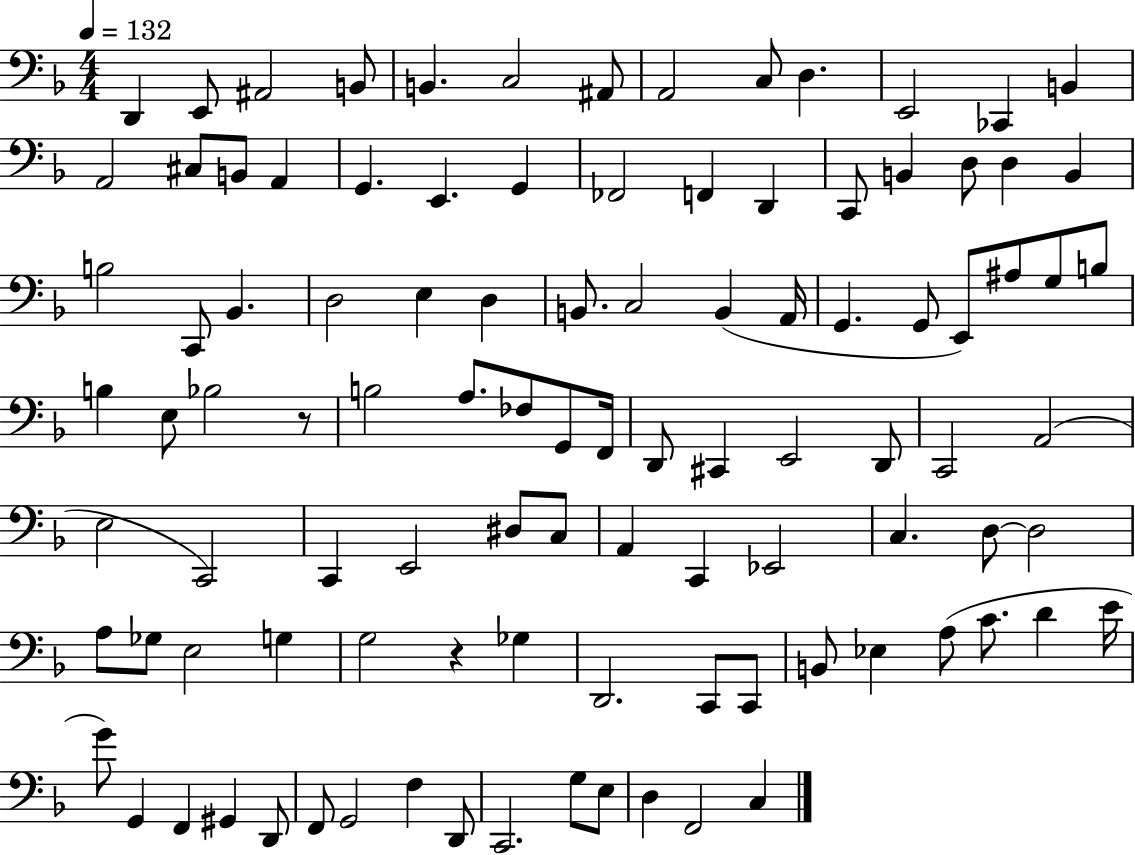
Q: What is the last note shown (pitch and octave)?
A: C3